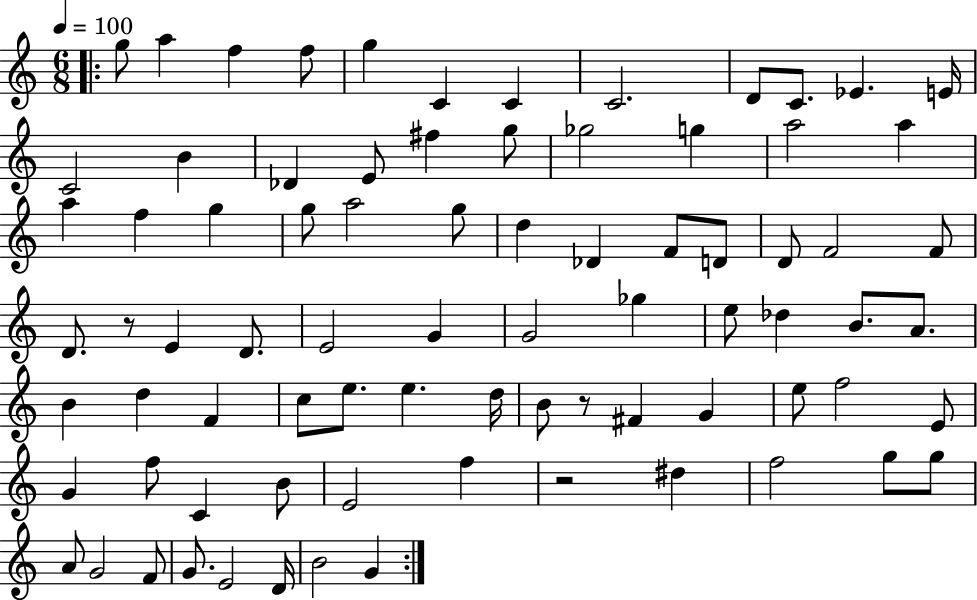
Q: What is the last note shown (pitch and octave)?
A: G4